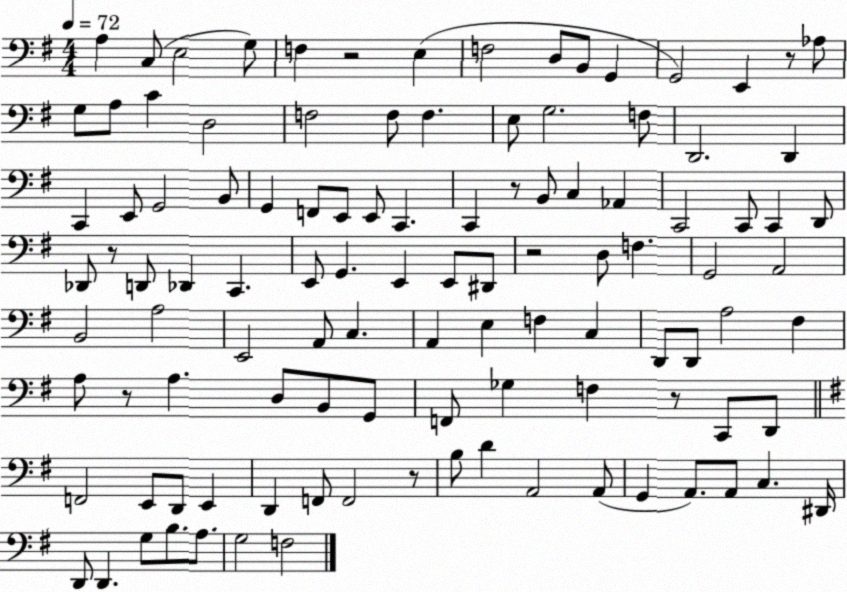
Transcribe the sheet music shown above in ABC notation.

X:1
T:
M:4/4
L:1/8
Q:1/4=72
K:G clef=bass
A,2 (C, E,4 G,) | =F,2 z4 (E,2 | =F,4 D, B,, G,,2 | G,,4) E,,2 z _A, |
G, A, C2 D,4 | =F,4 =F, =F,3 | E, G,6 =F, | D,,6 D,,2 |
C,,2 E,, G,,4 B,, | G,,2 =F,, E,, E,, C,,3 | C,,2 z B,, C,2 _A,,2 | C,,4 C,, C,,2 D,, |
_D,, z =D,, _D,,2 C,,3 | E,, G,,3 E,,2 E,, ^D,, | z4 D, =F,3 | G,,4 A,,4 |
B,,4 A,4 | E,,4 A,, C,3 | A,,2 E,2 =F,2 C,2 | D,, D,, A,4 F,2 |
A, z A,3 D, B,, G,, | =F,, _G,2 =F,2 z C,, D,, ||
K:G clef=bass
=F,,4 E,, D,, E,,2 | D,,2 =F,, =F,,4 z | B, D2 A,,4 (A,, | G,,2 A,,3/2) A,, C,3 ^D,,/2 |
D,, D,,3 G, B,3/2 A,3/2 | G,4 =F,4 |]